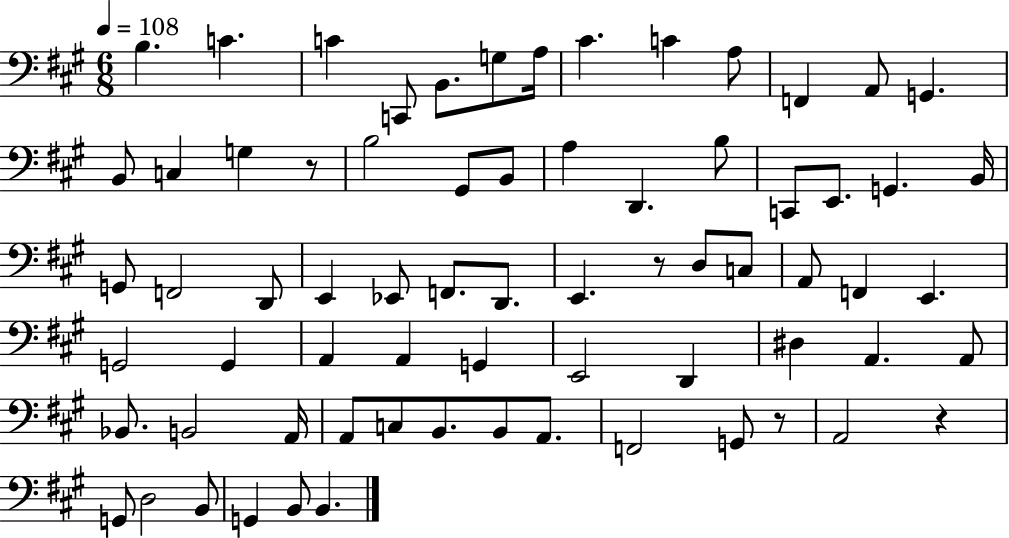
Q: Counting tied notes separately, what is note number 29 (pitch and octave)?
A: D2